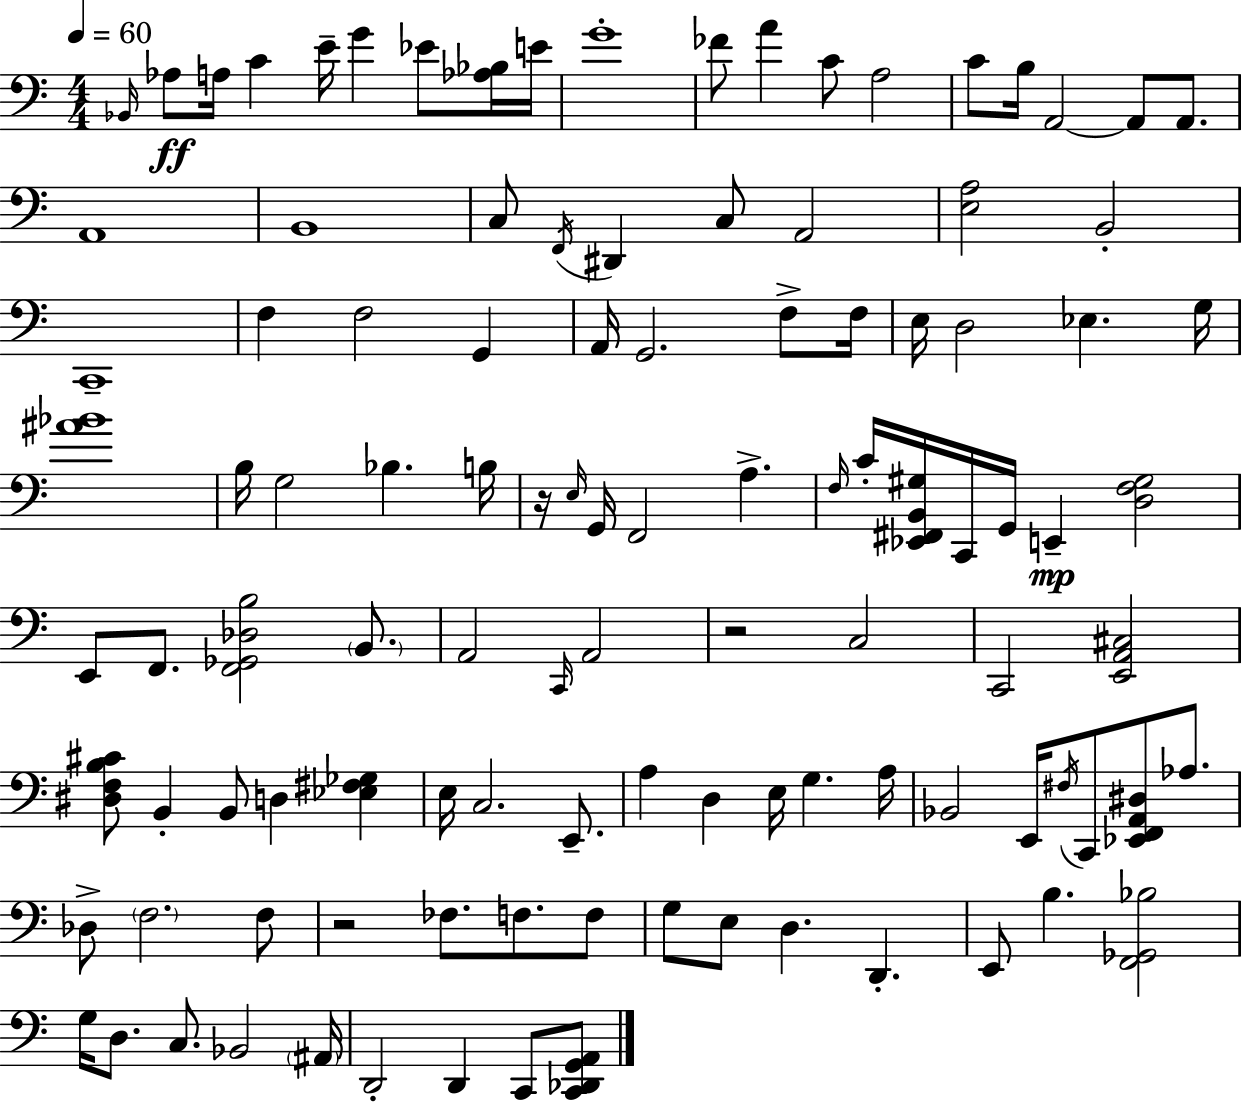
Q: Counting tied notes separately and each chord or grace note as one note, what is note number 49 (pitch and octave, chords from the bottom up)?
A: A3